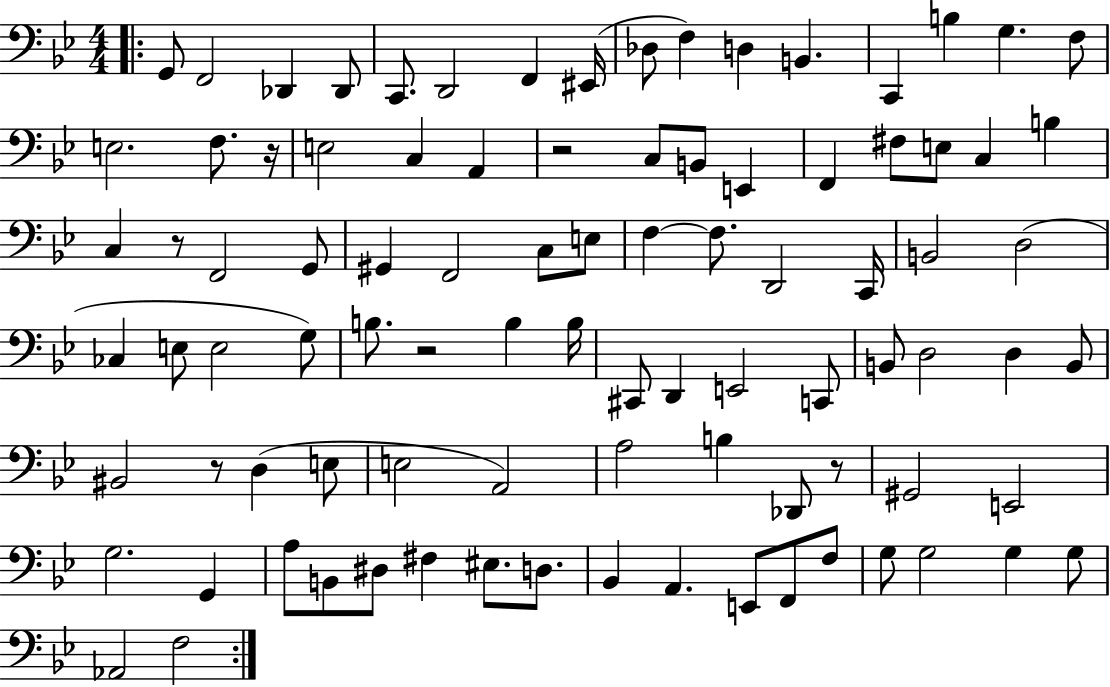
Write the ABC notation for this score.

X:1
T:
M:4/4
L:1/8
K:Bb clef=bass
|: G,, F,,4 _D,,2 _D,, | C,,3/2 D,,4 F,,2 (^E,,/2 | _D, F,2) =D,2 =B,,3 | C,,2 =B,2 G,3 F, |
=E,6 F,3/2 z/2 | =E,4 C,2 A,,2 | z4 C, =B,, =E,,2 | F,,2 ^F, =E, C,2 =B,2 |
C,2 z F,,4 G,, | ^G,,2 F,,4 C, =E, | F,2- F,3/2 D,,4 C,,/2 | =B,,4 (D,4 |
_C,2 =E, =E,4 G,) | =B,3/2 z4 =B,2 =B,/2 | ^C,, D,,2 =E,,4 =C,, | =B,, D,4 D,2 =B,, |
^B,,4 z (D,2 =E, | =E,4 A,,4) | A,4 =B,2 _D,, z | ^G,,4 =E,,4 |
G,6 G,,2 | A, =B,, ^D, ^F,2 ^E,3/2 =D,3/2 | B,,2 A,,3 =E,, F,, F, | G, G,4 G,2 G, |
_A,,4 F,4 :|